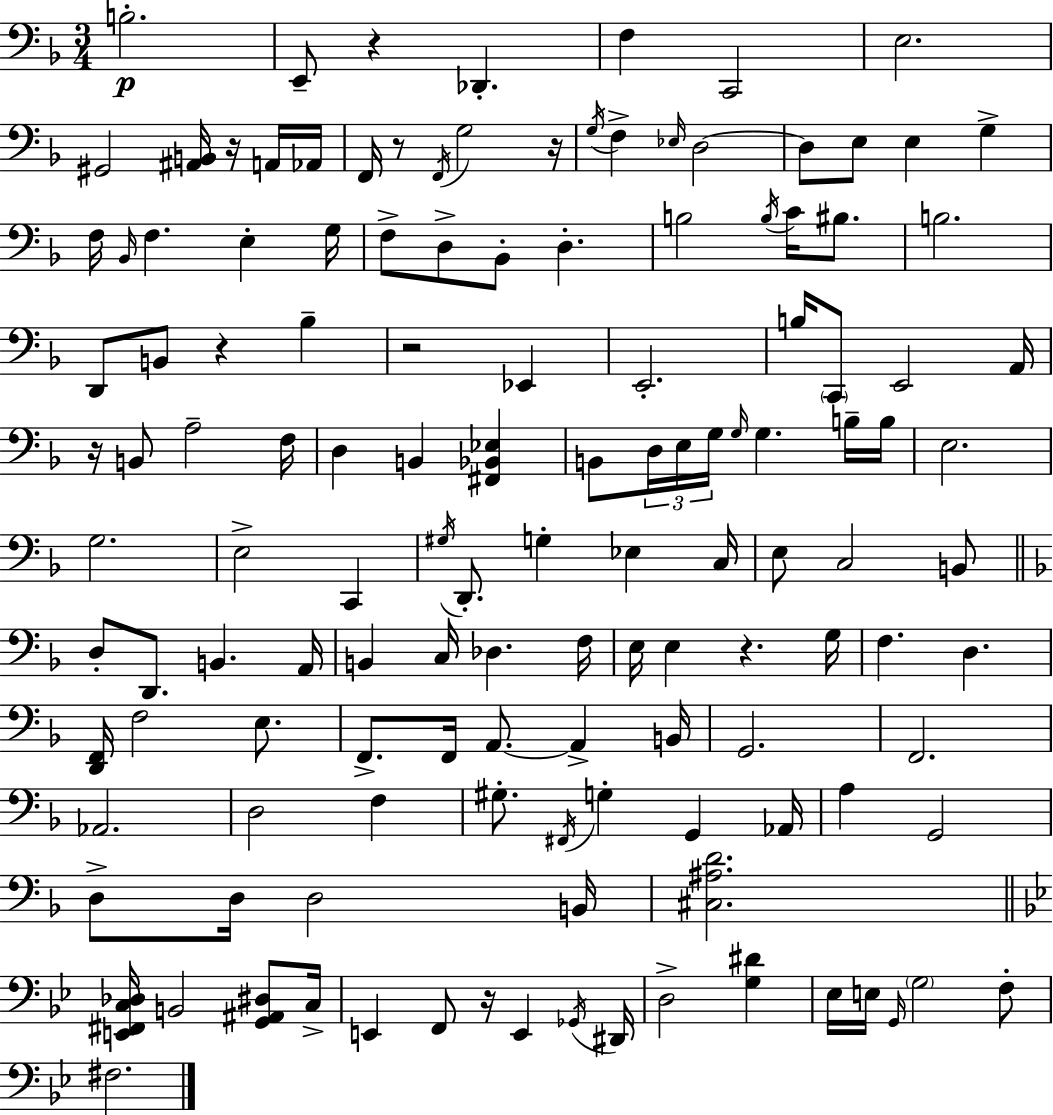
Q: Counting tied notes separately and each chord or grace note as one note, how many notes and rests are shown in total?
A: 134